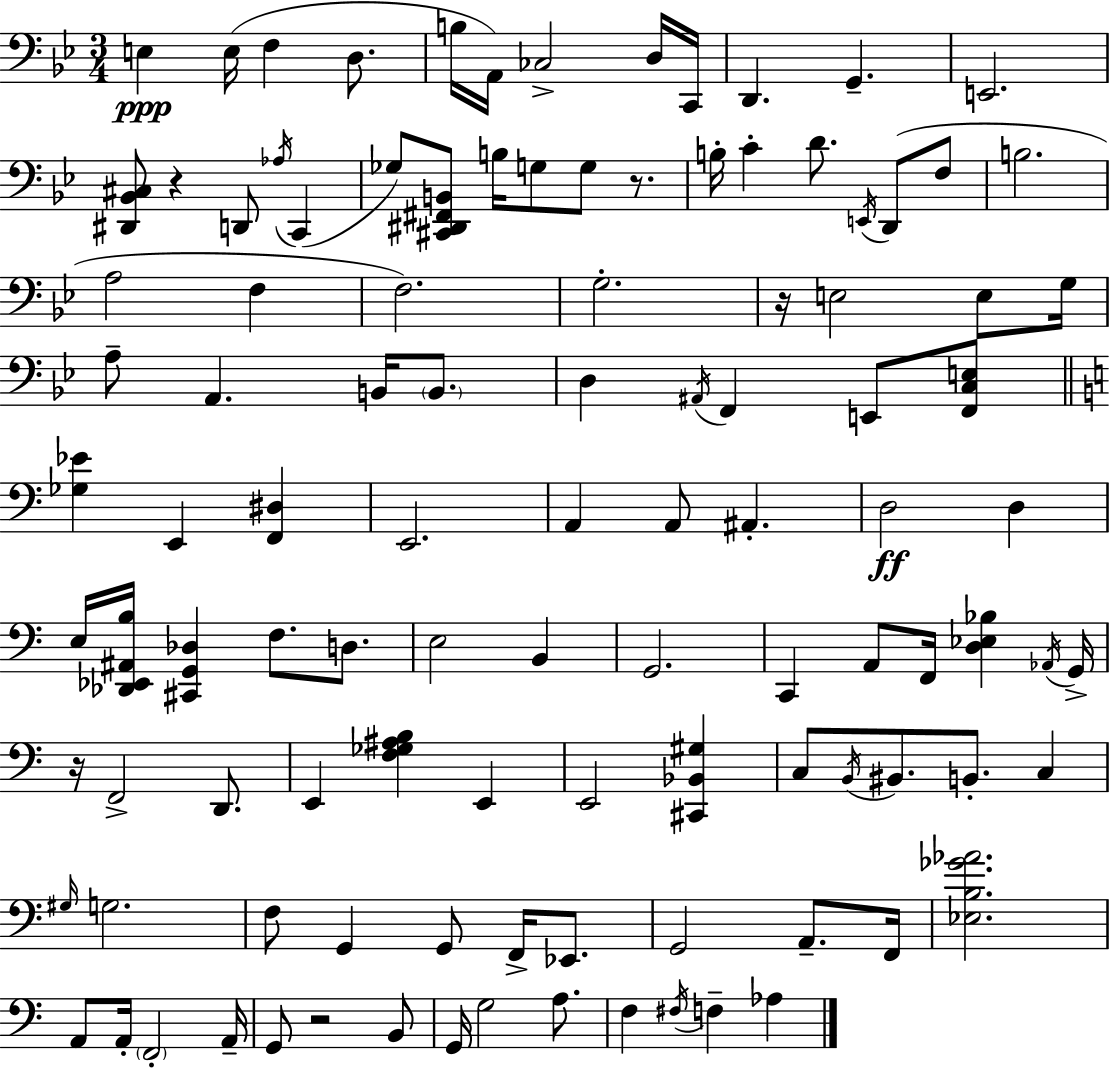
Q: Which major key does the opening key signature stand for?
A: Bb major